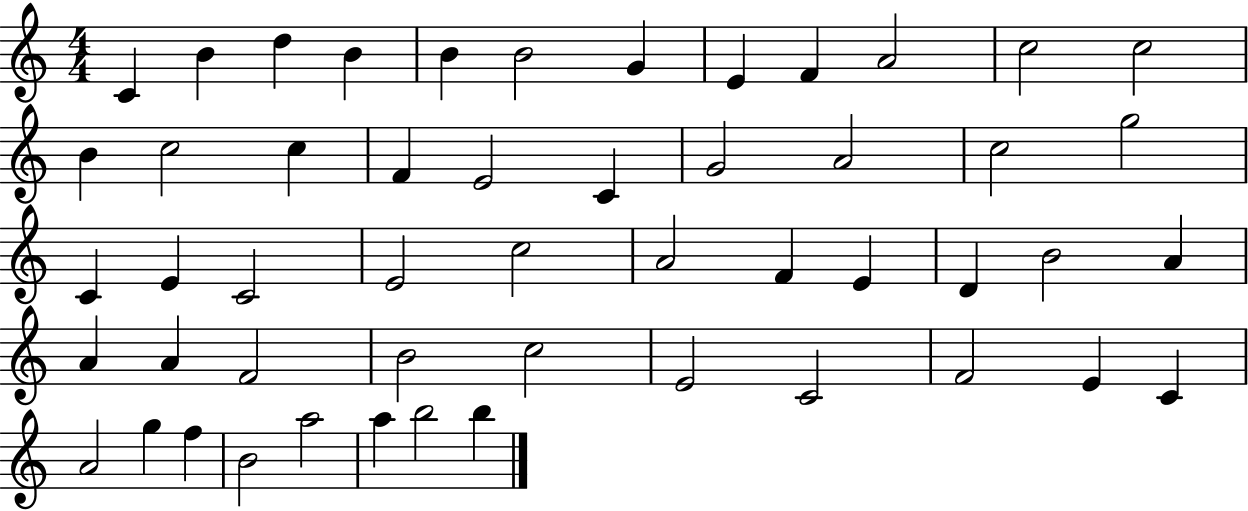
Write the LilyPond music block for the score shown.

{
  \clef treble
  \numericTimeSignature
  \time 4/4
  \key c \major
  c'4 b'4 d''4 b'4 | b'4 b'2 g'4 | e'4 f'4 a'2 | c''2 c''2 | \break b'4 c''2 c''4 | f'4 e'2 c'4 | g'2 a'2 | c''2 g''2 | \break c'4 e'4 c'2 | e'2 c''2 | a'2 f'4 e'4 | d'4 b'2 a'4 | \break a'4 a'4 f'2 | b'2 c''2 | e'2 c'2 | f'2 e'4 c'4 | \break a'2 g''4 f''4 | b'2 a''2 | a''4 b''2 b''4 | \bar "|."
}